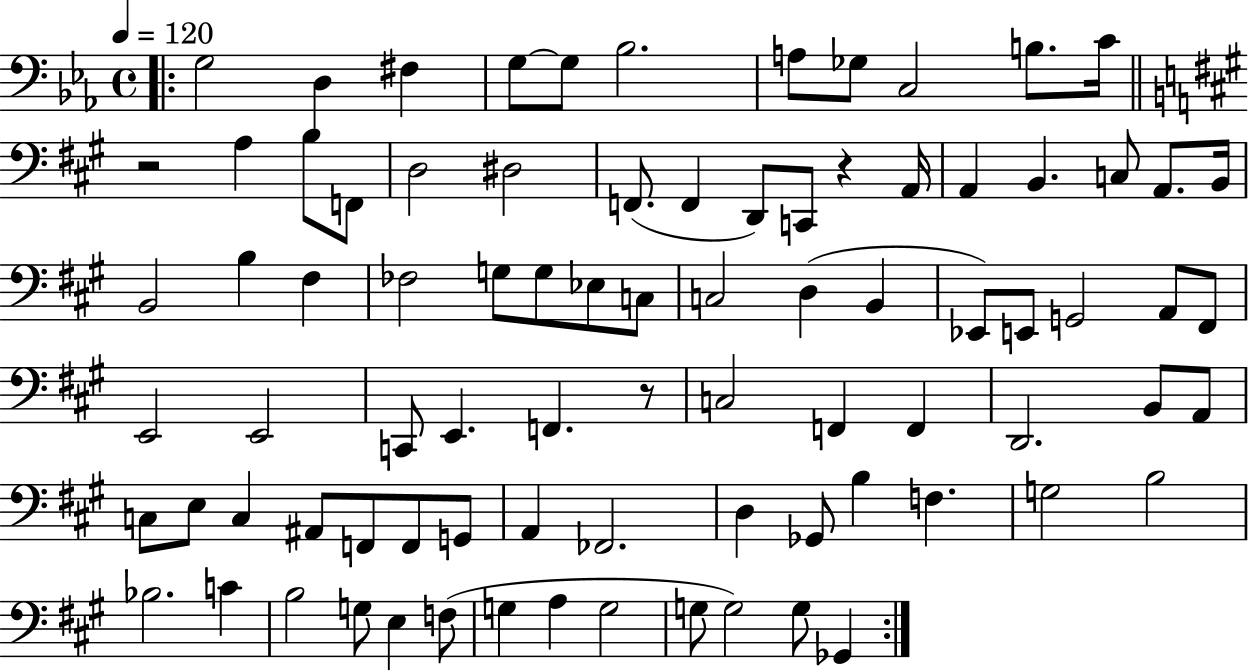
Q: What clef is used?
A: bass